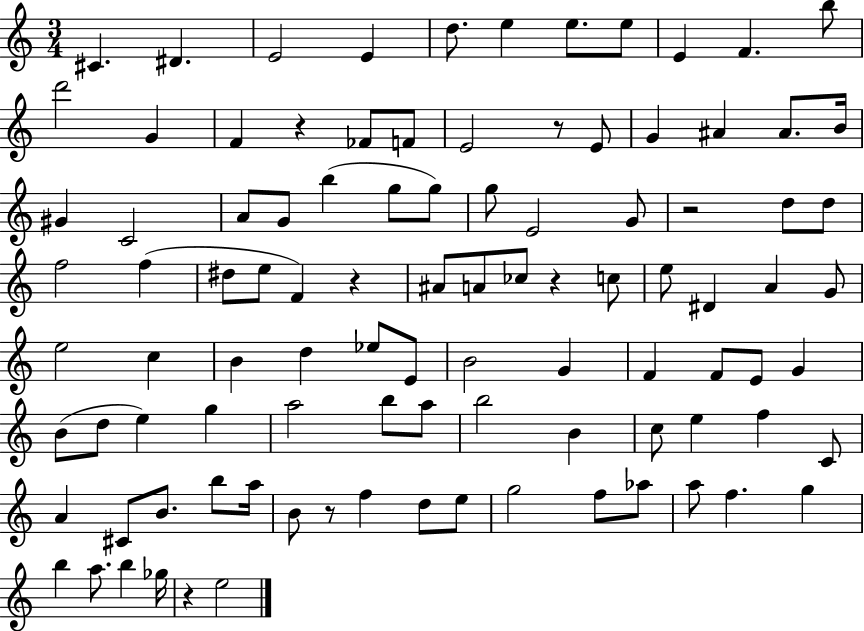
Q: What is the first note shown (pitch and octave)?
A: C#4